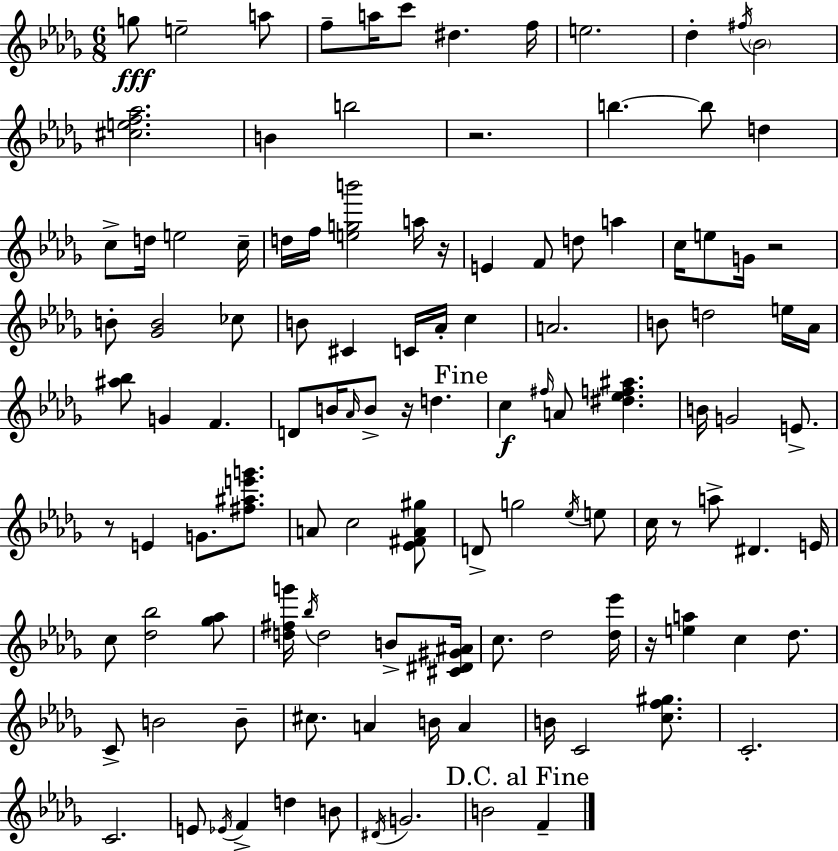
{
  \clef treble
  \numericTimeSignature
  \time 6/8
  \key bes \minor
  g''8\fff e''2-- a''8 | f''8-- a''16 c'''8 dis''4. f''16 | e''2. | des''4-. \acciaccatura { fis''16 } \parenthesize bes'2 | \break <cis'' e'' f'' aes''>2. | b'4 b''2 | r2. | b''4.~ b''8 d''4 | \break c''8-> d''16 e''2 c''16-- | d''16 f''16 <e'' g'' b'''>2 a''16 r16 | e'4 f'8 d''8 a''4 | c''16 e''8 g'16 r2 | \break b'8-. <ges' b'>2 ces''8 | b'8 cis'4 c'16 aes'16-. c''4 | a'2. | b'8 d''2 e''16 aes'16 | \break <ais'' bes''>8 g'4 f'4. | d'8 b'16 \grace { aes'16 } b'8-> r16 d''4. | \once \override Score.RehearsalMark.break-visibility = #begin-of-line-invisible \once \override Score.RehearsalMark.self-alignment-X = #RIGHT \mark "Fine" c''4\f \grace { fis''16 } a'8 <dis'' ees'' f'' ais''>4. | b'16 g'2 e'8.-> | \break r8 e'4 g'8. <fis'' ais'' e''' g'''>8. | a'8 c''2 <ees' fis' a' gis''>8 | d'8-> g''2 \acciaccatura { ees''16 } e''8 | c''16 r8 a''8-> dis'4. e'16 | \break c''8 <des'' bes''>2 <ges'' aes''>8 | <d'' fis'' g'''>16 \acciaccatura { bes''16 } d''2 b'8-> <cis' dis' gis' ais'>16 | c''8. des''2 <des'' ees'''>16 | r16 <e'' a''>4 c''4 des''8. | \break c'8-> b'2 b'8-- | cis''8. a'4 b'16 a'4 | b'16 c'2 <c'' f'' gis''>8. | c'2.-. | \break c'2. | e'8 \acciaccatura { ees'16 } f'4-> d''4 b'8 | \acciaccatura { dis'16 } g'2. | b'2 f'4-- | \break \once \override Score.RehearsalMark.break-visibility = #begin-of-line-invisible \once \override Score.RehearsalMark.self-alignment-X = #RIGHT \mark "D.C. al Fine" \bar "|."
}